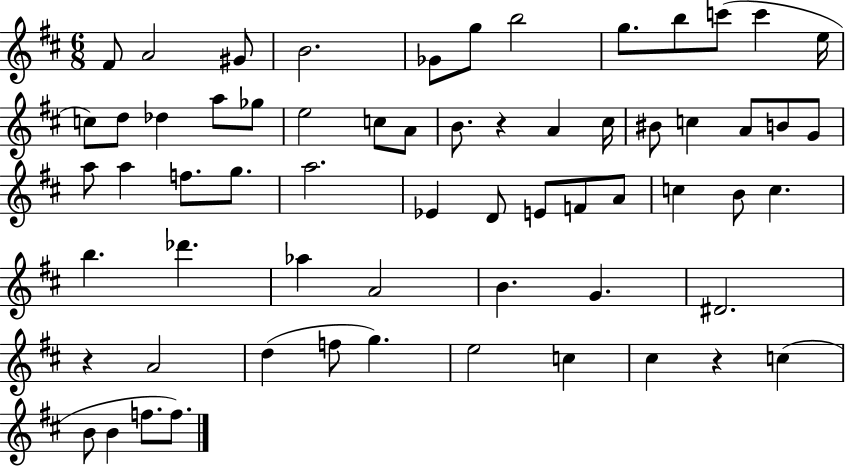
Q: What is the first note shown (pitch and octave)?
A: F#4